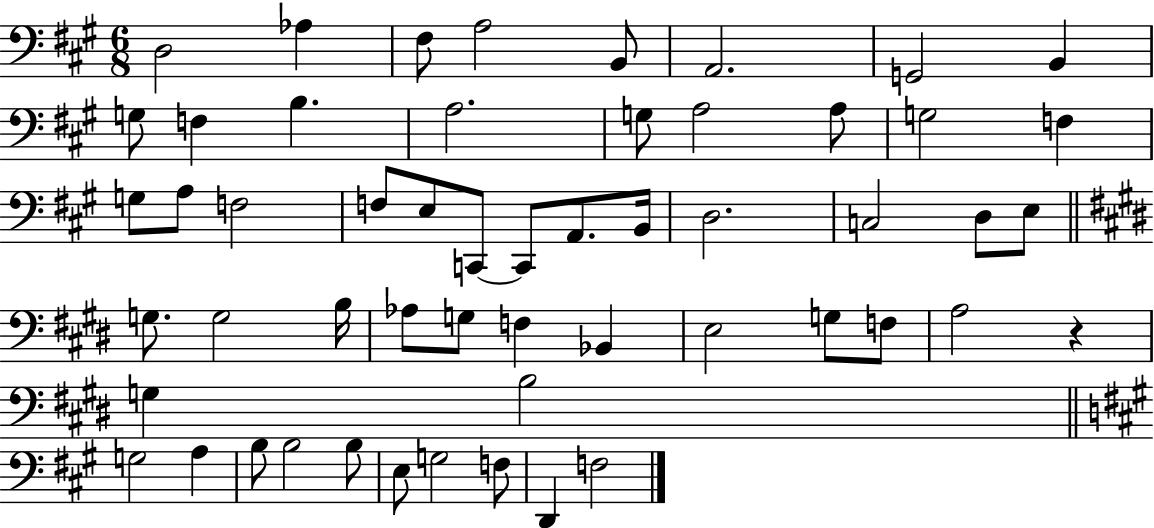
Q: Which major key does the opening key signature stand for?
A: A major